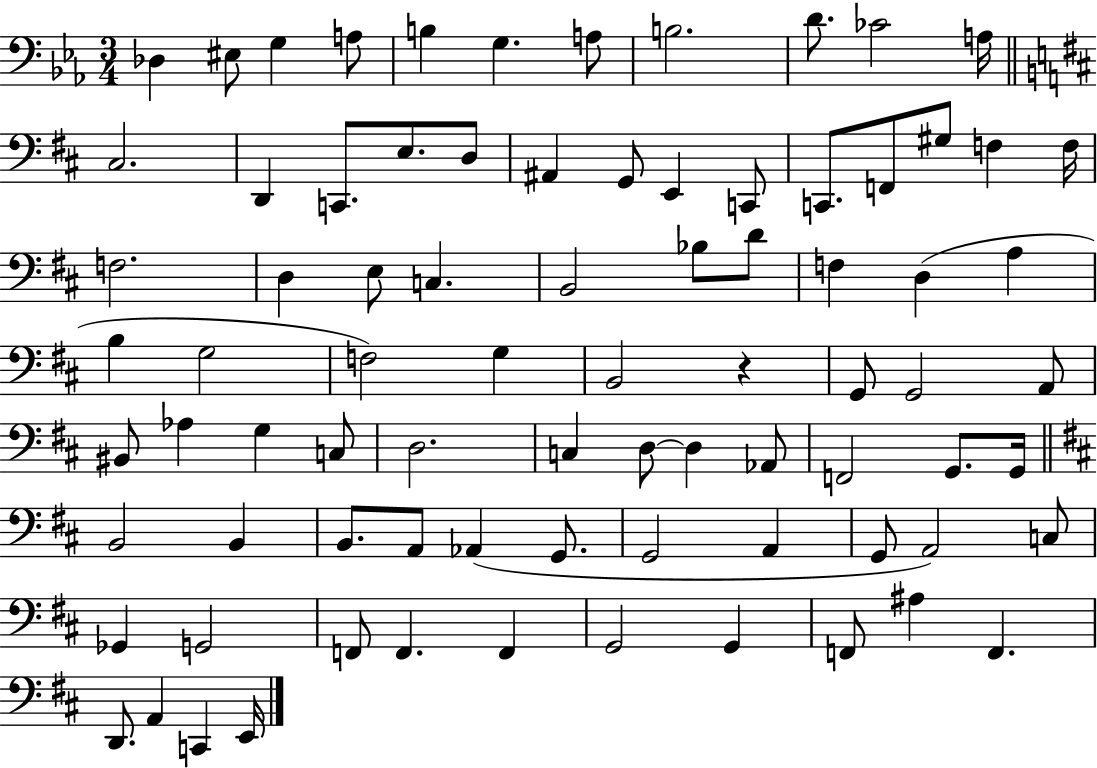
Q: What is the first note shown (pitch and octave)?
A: Db3